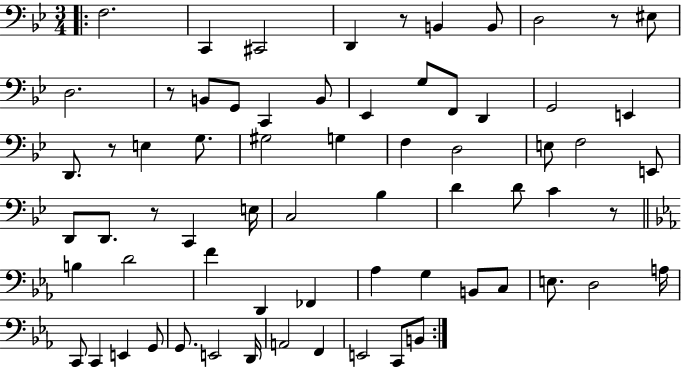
X:1
T:
M:3/4
L:1/8
K:Bb clef=bass
|: F,6 | C,,2 ^C,,4 | D,,2 z =B,,2 =B,, | D,4 z ^E, |
D,6 | z =B,, G,, C,,2 =B,, | E,,2 G, F,, D,,2 | G,,4 =E,,2 |
D,,3/2 z =E,2 G,3/2 | ^G,4 =G,2 | F,2 D,4 | =E, F,4 =E,, |
D,, D,,3/2 z C,,2 =E,/2 | C,4 B,2 | D2 D C2 z ||
K:Eb clef=bass
=B,2 D4 | F2 D,,2 _F,,2 | A,2 G,2 =B,, C, | =E,3/2 D,4 =A,/2 |
C,, C,,2 =E,,2 G,, | G,,3/2 =E,,4 D,,/2 | =A,,4 F,,2 | =E,,4 C,, =B,, :|